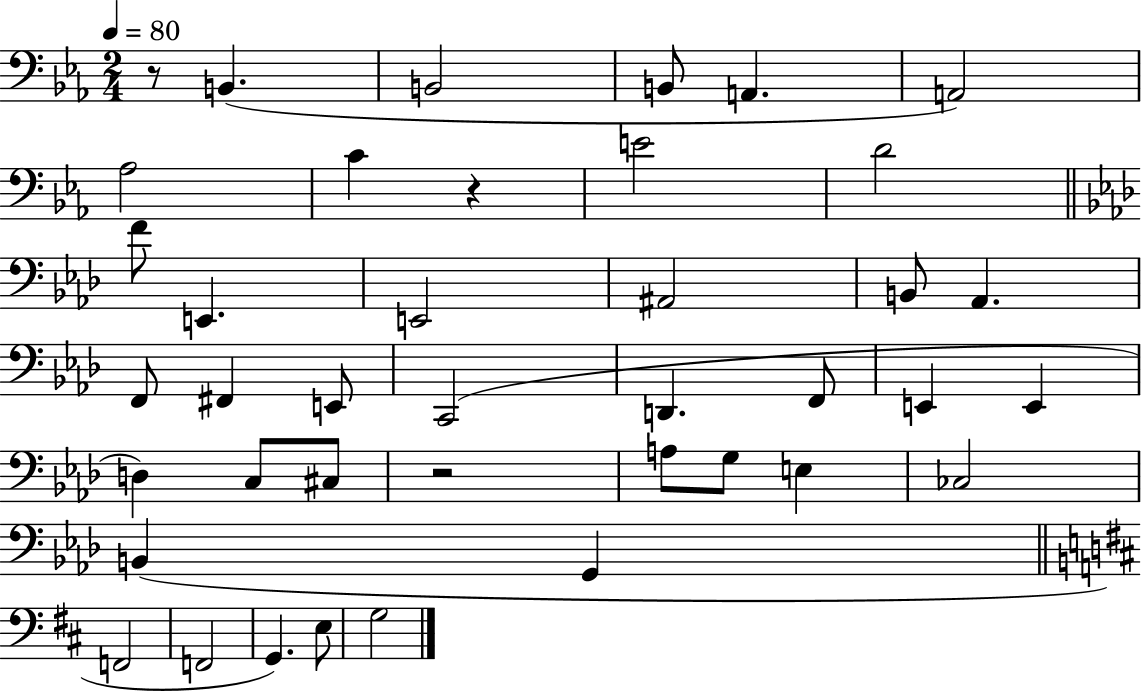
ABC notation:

X:1
T:
M:2/4
L:1/8
Q:1/4=80
K:Eb clef=bass
z (=B,,3 | =B,,4 | =B,, =A,,3 | =A,,4) |
A,4 | C2 z2 | =E4 | D4 ||
K:Ab clef=bass
F =E,,3 | =E,,4 | ^A,,4 | =B,, A,,3 |
F,, ^F,,2 =E,, | (C,,4 | =D,,3 F,, | =E,,2 =E,,2 |
=D,2) C, ^C, | z4 | =A, G, =E,2 | _C,4 |
(=B,,2 G,,2 ||
K:D clef=bass
=F,,4 | =F,,4 | G,,3) E, | G,4 |]